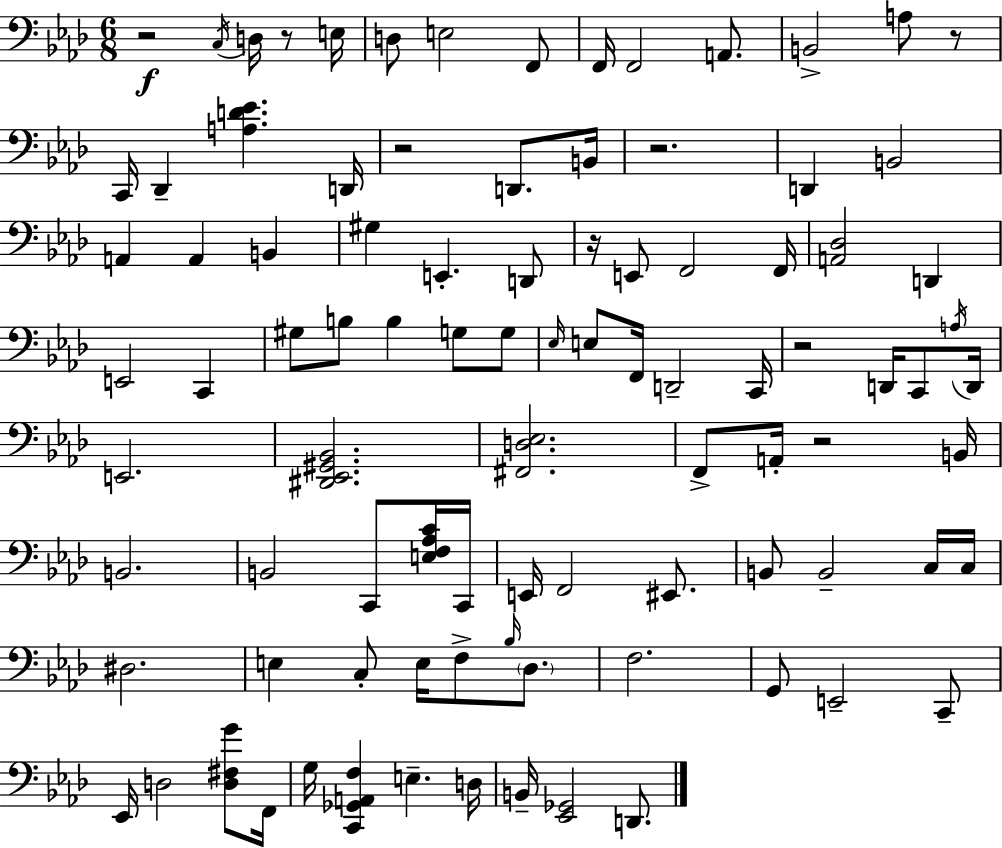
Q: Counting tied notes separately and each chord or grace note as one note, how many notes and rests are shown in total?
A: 94